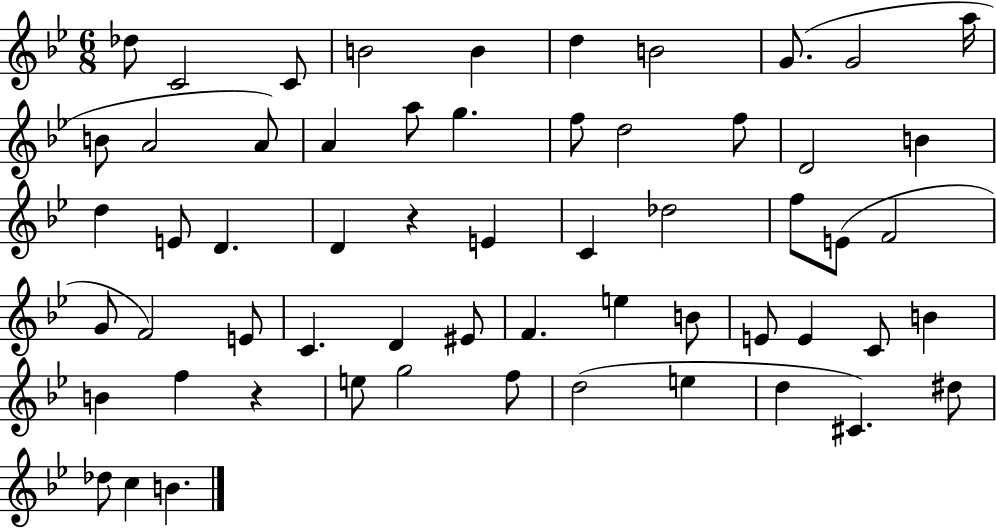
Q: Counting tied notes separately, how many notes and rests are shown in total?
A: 59